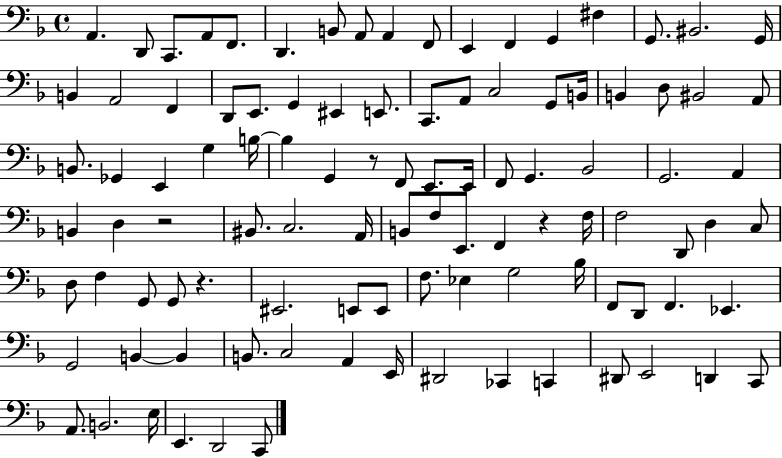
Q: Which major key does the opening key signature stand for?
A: F major